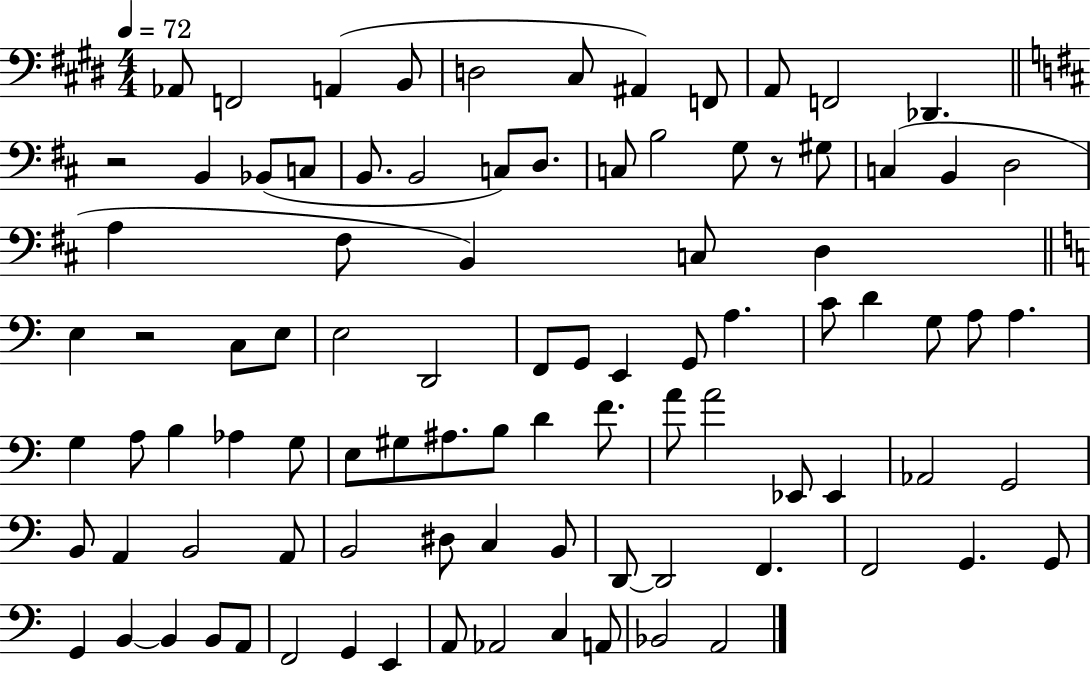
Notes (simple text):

Ab2/e F2/h A2/q B2/e D3/h C#3/e A#2/q F2/e A2/e F2/h Db2/q. R/h B2/q Bb2/e C3/e B2/e. B2/h C3/e D3/e. C3/e B3/h G3/e R/e G#3/e C3/q B2/q D3/h A3/q F#3/e B2/q C3/e D3/q E3/q R/h C3/e E3/e E3/h D2/h F2/e G2/e E2/q G2/e A3/q. C4/e D4/q G3/e A3/e A3/q. G3/q A3/e B3/q Ab3/q G3/e E3/e G#3/e A#3/e. B3/e D4/q F4/e. A4/e A4/h Eb2/e Eb2/q Ab2/h G2/h B2/e A2/q B2/h A2/e B2/h D#3/e C3/q B2/e D2/e D2/h F2/q. F2/h G2/q. G2/e G2/q B2/q B2/q B2/e A2/e F2/h G2/q E2/q A2/e Ab2/h C3/q A2/e Bb2/h A2/h